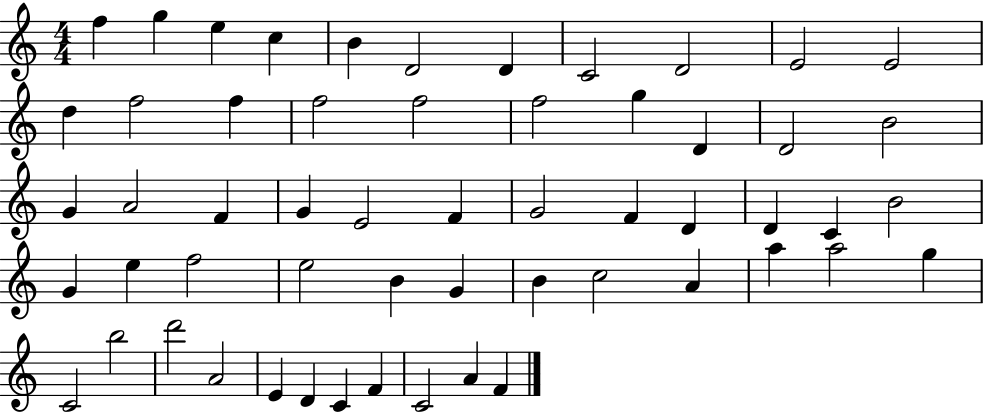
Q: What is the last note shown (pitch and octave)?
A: F4